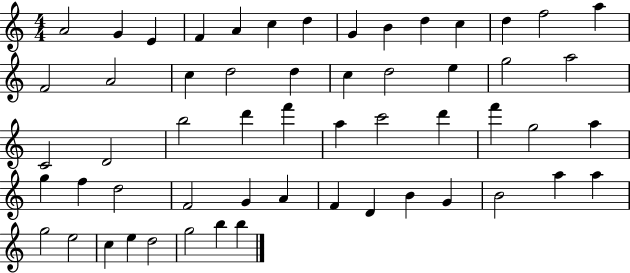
X:1
T:
M:4/4
L:1/8
K:C
A4 G2 E2 | F2 A2 c2 d2 | G2 B2 d2 c2 | d2 f4 a2 |
F4 A4 | c2 d4 d2 | c2 d4 e2 | g4 a4 |
C4 D4 | b4 d'2 f'2 | a2 c'4 d'2 | f'2 g4 a2 |
g2 f2 d4 | F4 G2 A2 | F2 D2 B2 G2 | B4 a2 a2 |
g4 e4 | c2 e2 d4 | g4 b2 b2 |]